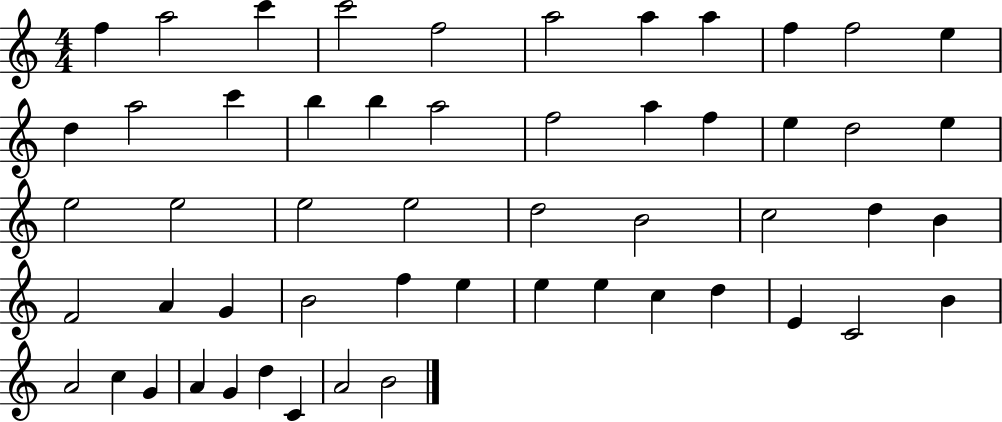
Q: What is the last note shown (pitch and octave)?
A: B4